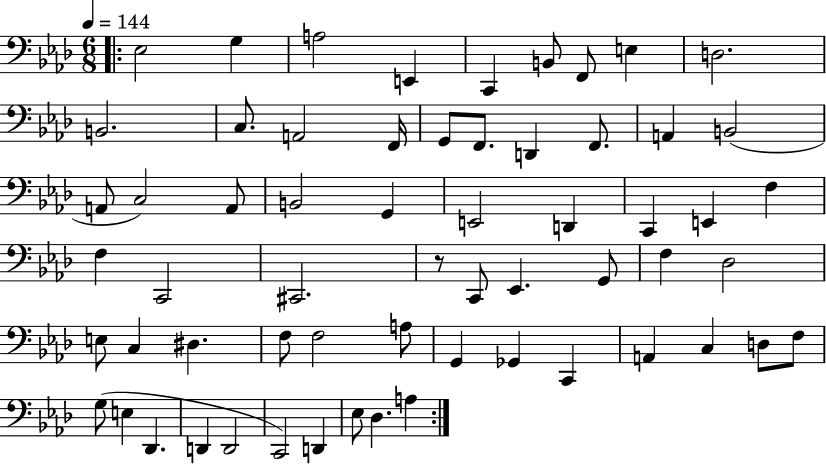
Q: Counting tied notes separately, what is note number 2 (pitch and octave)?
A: G3